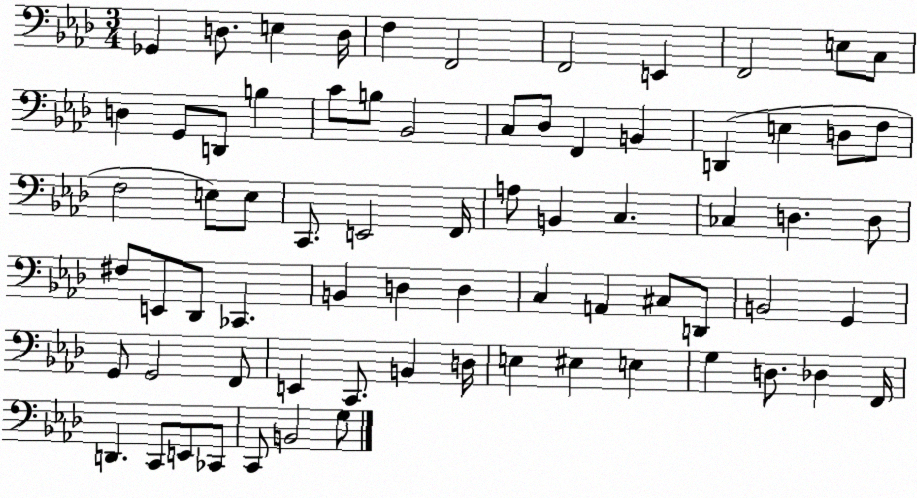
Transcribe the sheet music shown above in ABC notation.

X:1
T:
M:3/4
L:1/8
K:Ab clef=bass
_G,,2 =D,3/2 =E,2 =D,/2 | F,2 F,,4 | F,,4 =E,,2 | F,,4 =E, C, |
=D,2 G,, =D,, =B,2 | C =B, _B,,4 | C, D, F,,2 =B,,2 | (=D,,2 =E,2 =D, F, |
F,4 =E,) =E, | C,,3/2 =E,,4 F,,/2 | =A, =B,,2 C,3 | _C,2 =D,3 =D, |
^F, =E,, D,, _C,,3 | =B,,2 =D,2 =D,2 | C,2 =A,,2 ^C, =D,, | =B,,4 G,,2 |
G,, G,,4 F,, | =E,,2 C,,3/2 =B,,2 =D,/2 | =E,2 ^E,2 =E,2 | G,2 =D,3/2 _D,2 F,,/2 |
=D,,3 C,, =E,, _C,, | C,, =B,,4 G, |]